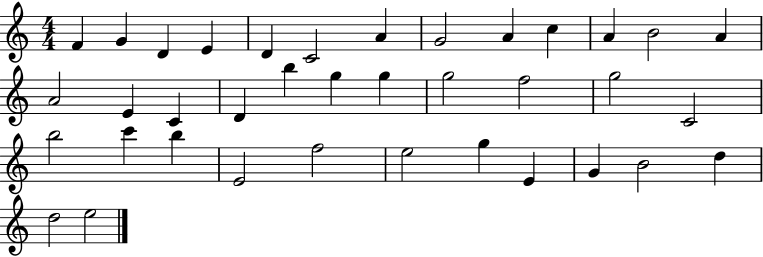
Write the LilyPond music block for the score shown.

{
  \clef treble
  \numericTimeSignature
  \time 4/4
  \key c \major
  f'4 g'4 d'4 e'4 | d'4 c'2 a'4 | g'2 a'4 c''4 | a'4 b'2 a'4 | \break a'2 e'4 c'4 | d'4 b''4 g''4 g''4 | g''2 f''2 | g''2 c'2 | \break b''2 c'''4 b''4 | e'2 f''2 | e''2 g''4 e'4 | g'4 b'2 d''4 | \break d''2 e''2 | \bar "|."
}